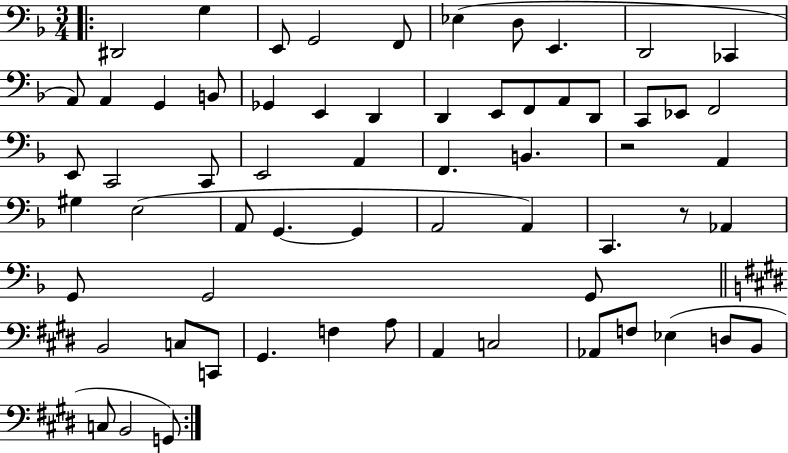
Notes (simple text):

D#2/h G3/q E2/e G2/h F2/e Eb3/q D3/e E2/q. D2/h Cb2/q A2/e A2/q G2/q B2/e Gb2/q E2/q D2/q D2/q E2/e F2/e A2/e D2/e C2/e Eb2/e F2/h E2/e C2/h C2/e E2/h A2/q F2/q. B2/q. R/h A2/q G#3/q E3/h A2/e G2/q. G2/q A2/h A2/q C2/q. R/e Ab2/q G2/e G2/h G2/e B2/h C3/e C2/e G#2/q. F3/q A3/e A2/q C3/h Ab2/e F3/e Eb3/q D3/e B2/e C3/e B2/h G2/e